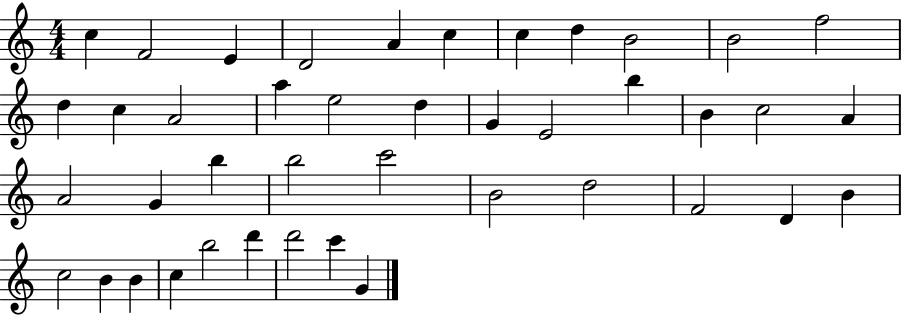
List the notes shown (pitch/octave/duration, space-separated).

C5/q F4/h E4/q D4/h A4/q C5/q C5/q D5/q B4/h B4/h F5/h D5/q C5/q A4/h A5/q E5/h D5/q G4/q E4/h B5/q B4/q C5/h A4/q A4/h G4/q B5/q B5/h C6/h B4/h D5/h F4/h D4/q B4/q C5/h B4/q B4/q C5/q B5/h D6/q D6/h C6/q G4/q